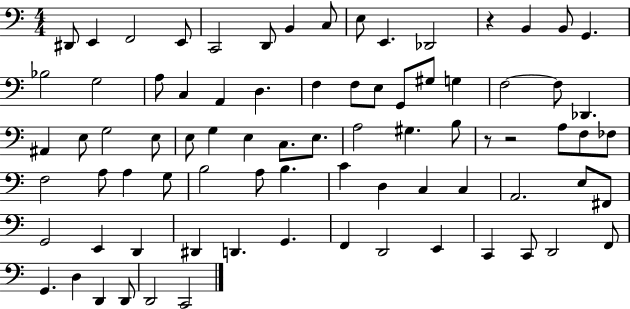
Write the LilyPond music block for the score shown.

{
  \clef bass
  \numericTimeSignature
  \time 4/4
  \key c \major
  dis,8 e,4 f,2 e,8 | c,2 d,8 b,4 c8 | e8 e,4. des,2 | r4 b,4 b,8 g,4. | \break bes2 g2 | a8 c4 a,4 d4. | f4 f8 e8 g,8 gis8 g4 | f2~ f8 des,4. | \break ais,4 e8 g2 e8 | e8 g4 e4 c8. e8. | a2 gis4. b8 | r8 r2 a8 f8 fes8 | \break f2 a8 a4 g8 | b2 a8 b4. | c'4 d4 c4 c4 | a,2. e8 fis,8 | \break g,2 e,4 d,4 | dis,4 d,4. g,4. | f,4 d,2 e,4 | c,4 c,8 d,2 f,8 | \break g,4. d4 d,4 d,8 | d,2 c,2 | \bar "|."
}